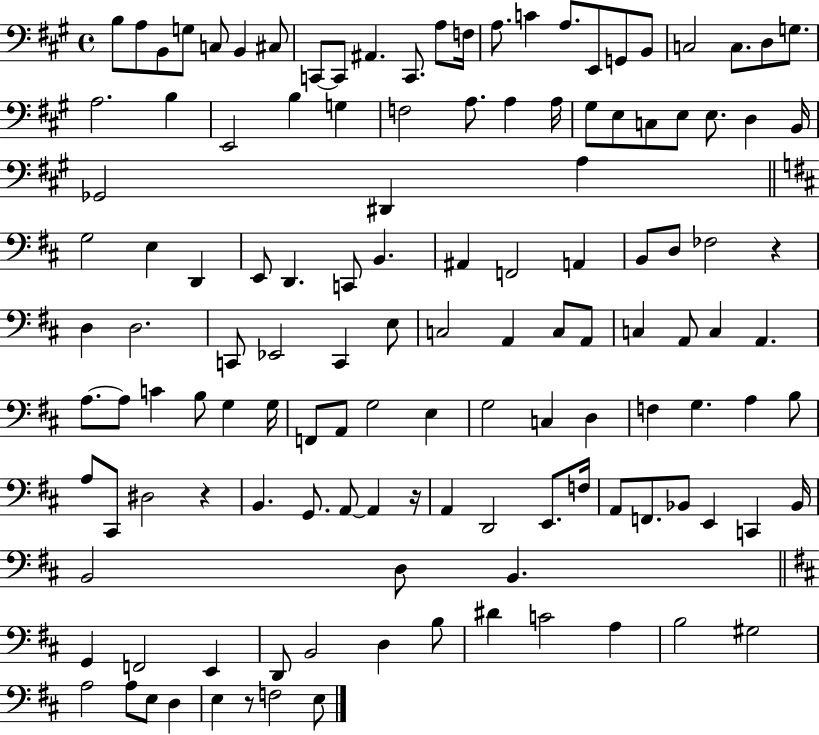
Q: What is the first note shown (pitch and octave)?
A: B3